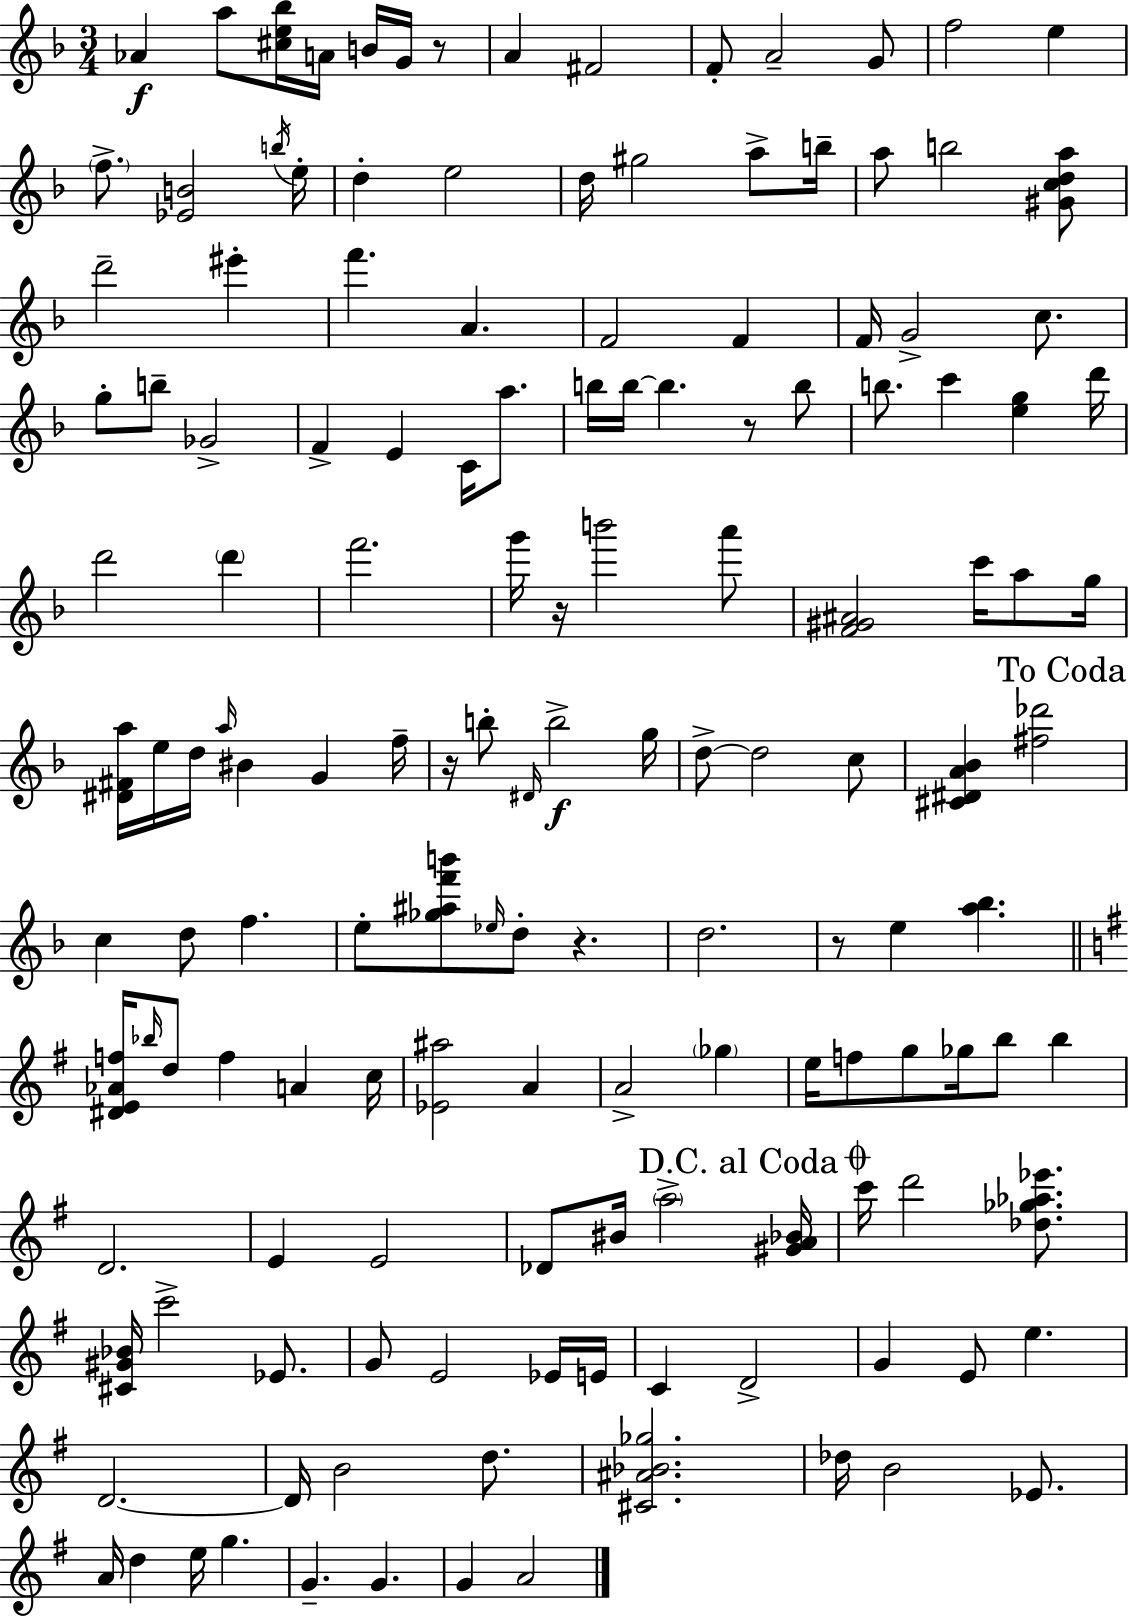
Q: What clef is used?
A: treble